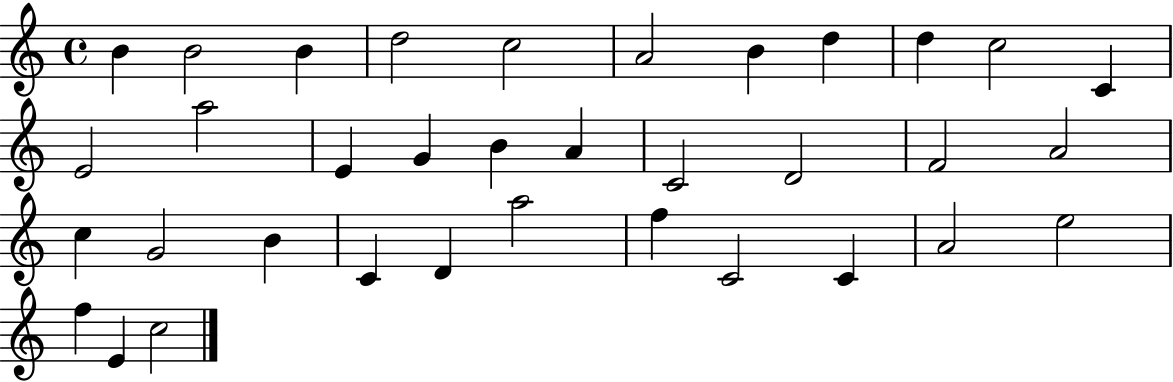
{
  \clef treble
  \time 4/4
  \defaultTimeSignature
  \key c \major
  b'4 b'2 b'4 | d''2 c''2 | a'2 b'4 d''4 | d''4 c''2 c'4 | \break e'2 a''2 | e'4 g'4 b'4 a'4 | c'2 d'2 | f'2 a'2 | \break c''4 g'2 b'4 | c'4 d'4 a''2 | f''4 c'2 c'4 | a'2 e''2 | \break f''4 e'4 c''2 | \bar "|."
}